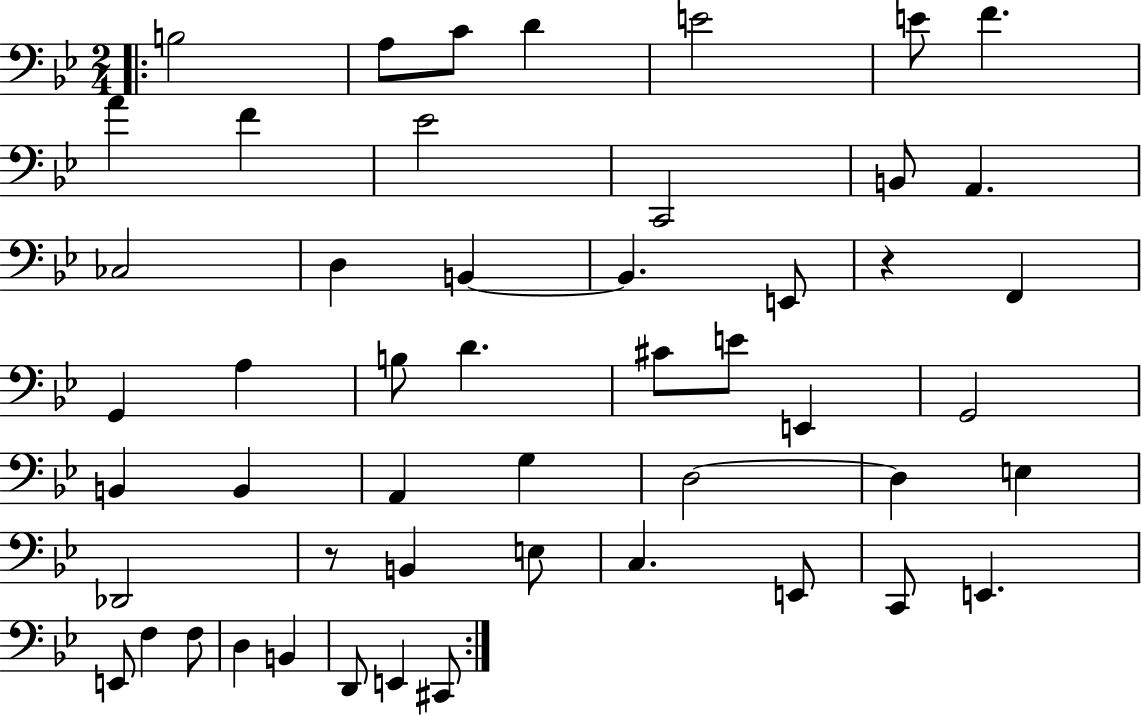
B3/h A3/e C4/e D4/q E4/h E4/e F4/q. A4/q F4/q Eb4/h C2/h B2/e A2/q. Cb3/h D3/q B2/q B2/q. E2/e R/q F2/q G2/q A3/q B3/e D4/q. C#4/e E4/e E2/q G2/h B2/q B2/q A2/q G3/q D3/h D3/q E3/q Db2/h R/e B2/q E3/e C3/q. E2/e C2/e E2/q. E2/e F3/q F3/e D3/q B2/q D2/e E2/q C#2/e